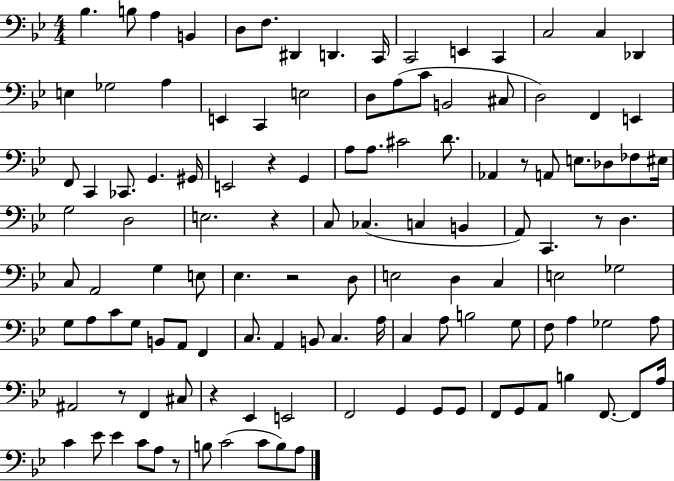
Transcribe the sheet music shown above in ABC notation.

X:1
T:
M:4/4
L:1/8
K:Bb clef=bass
B,3 =B, A,2 =B,,2 | D, F,3/2 ^D,,2 =D,,3 C,,/2 | C,,4 =E,,2 C,,2 | C,4 C,2 _D,,2 |
=E,2 _G,4 A,2 | =E,,2 C,,2 =E,4 | D, (A, C =B,,4 ^C, | D,4) F,,2 =E,,2 |
F,, C,,2 _C,,3/2 G,,3 ^G,,/2 | =E,,4 z2 G,,2 | A, A,3/2 ^C4 D3/2 | _A,,2 z =A,, =E,3/2 _D, _F, ^E,/2 |
G,4 D,4 | =E,6 z2 | C, (_C,3 =C,2 =B,,2 | A,,) C,,3 z D,3 |
C, A,,4 G,2 =E, | E,3 z4 D, | =E,4 D,2 C,2 | =E,4 _G,4 |
G, A, C G, =B,, A,, F,,2 | C,3/2 A,,2 =B,, C,3 A,/2 | C,2 A, =B,4 G, | F, A,2 _G,4 A, |
^A,,4 z F,,2 ^C, | z2 E,,2 =E,,4 | F,,4 G,,2 G,, G,, | F,, G,, A,, =B,2 F,,3/2- F,, A,/2 |
C2 E E2 C A, z | =B, (C4 C =B,) A, |]